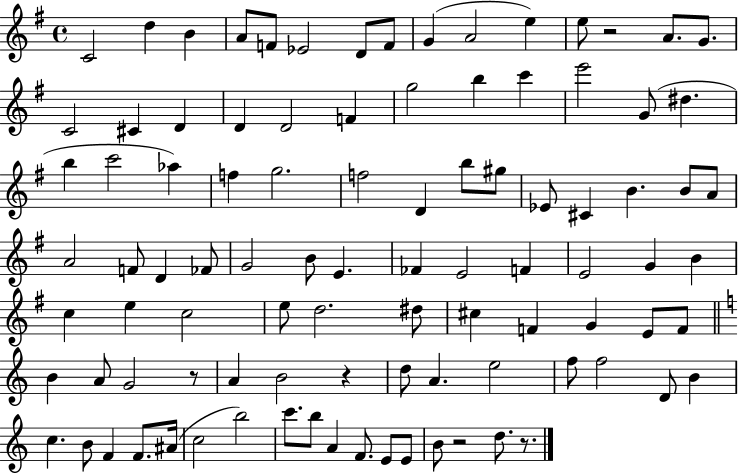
C4/h D5/q B4/q A4/e F4/e Eb4/h D4/e F4/e G4/q A4/h E5/q E5/e R/h A4/e. G4/e. C4/h C#4/q D4/q D4/q D4/h F4/q G5/h B5/q C6/q E6/h G4/e D#5/q. B5/q C6/h Ab5/q F5/q G5/h. F5/h D4/q B5/e G#5/e Eb4/e C#4/q B4/q. B4/e A4/e A4/h F4/e D4/q Fb4/e G4/h B4/e E4/q. Fb4/q E4/h F4/q E4/h G4/q B4/q C5/q E5/q C5/h E5/e D5/h. D#5/e C#5/q F4/q G4/q E4/e F4/e B4/q A4/e G4/h R/e A4/q B4/h R/q D5/e A4/q. E5/h F5/e F5/h D4/e B4/q C5/q. B4/e F4/q F4/e. A#4/s C5/h B5/h C6/e. B5/e A4/q F4/e. E4/e E4/e B4/e R/h D5/e. R/e.